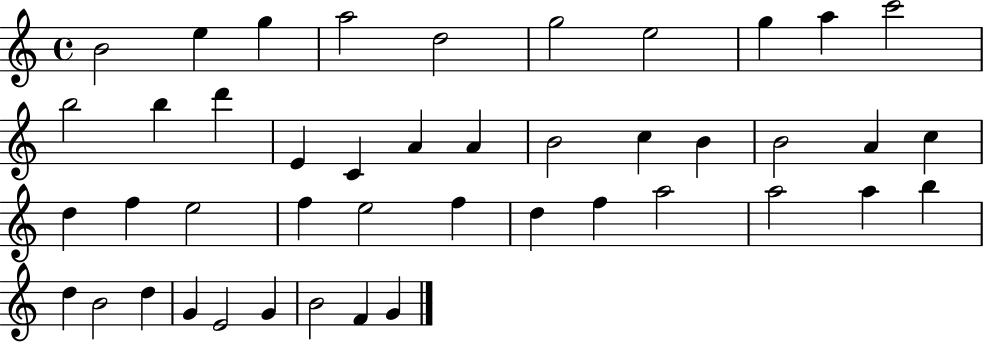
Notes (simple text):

B4/h E5/q G5/q A5/h D5/h G5/h E5/h G5/q A5/q C6/h B5/h B5/q D6/q E4/q C4/q A4/q A4/q B4/h C5/q B4/q B4/h A4/q C5/q D5/q F5/q E5/h F5/q E5/h F5/q D5/q F5/q A5/h A5/h A5/q B5/q D5/q B4/h D5/q G4/q E4/h G4/q B4/h F4/q G4/q